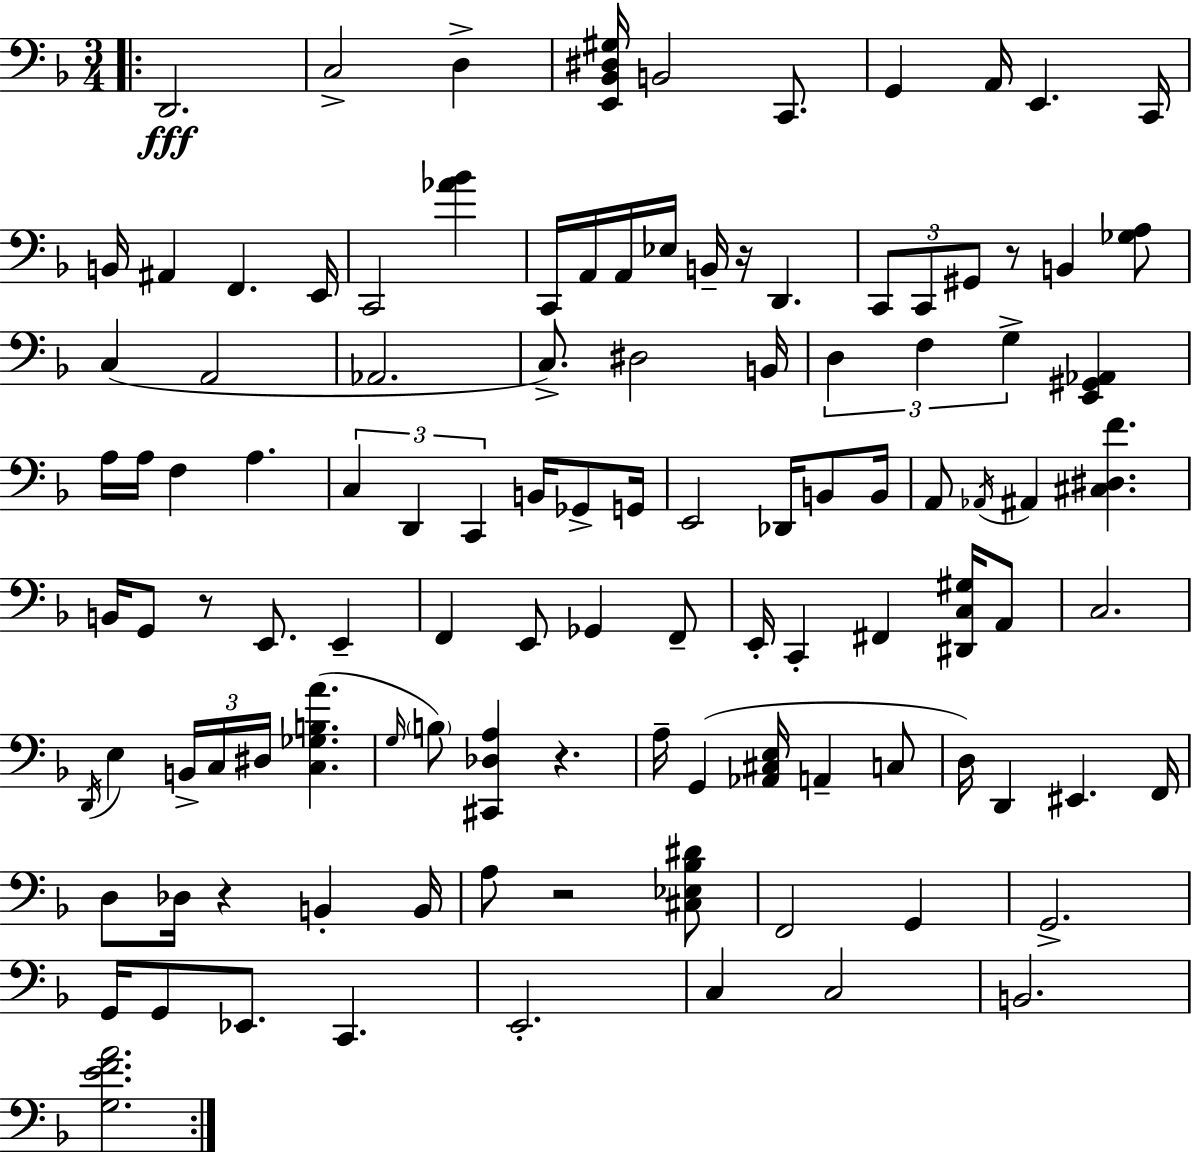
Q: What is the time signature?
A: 3/4